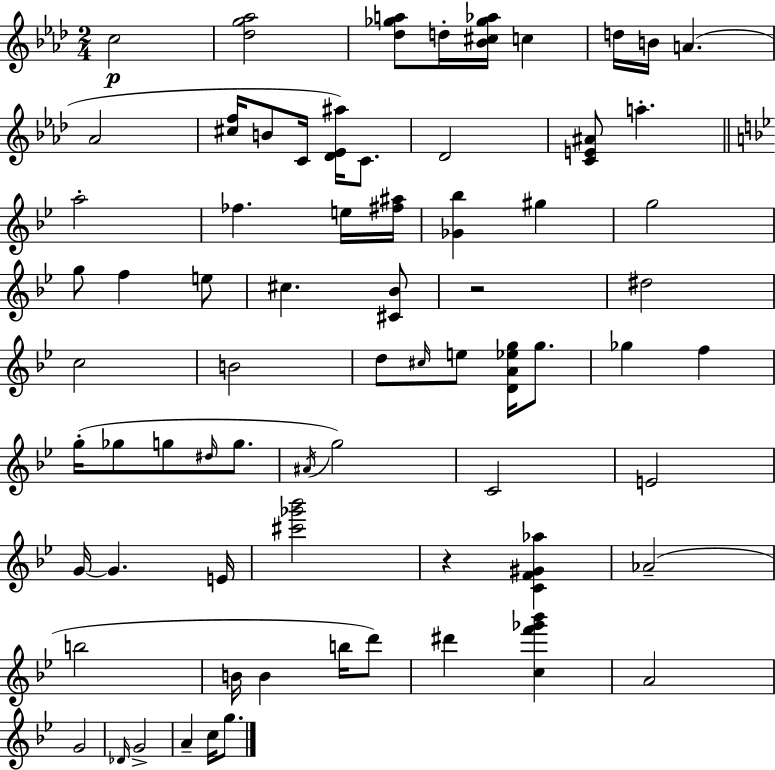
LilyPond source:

{
  \clef treble
  \numericTimeSignature
  \time 2/4
  \key aes \major
  c''2\p | <des'' g'' aes''>2 | <des'' ges'' a''>8 d''16-. <bes' cis'' ges'' aes''>16 c''4 | d''16 b'16 a'4.( | \break aes'2 | <cis'' f''>16 b'8 c'16 <des' ees' ais''>16) c'8. | des'2 | <c' e' ais'>8 a''4.-. | \break \bar "||" \break \key g \minor a''2-. | fes''4. e''16 <fis'' ais''>16 | <ges' bes''>4 gis''4 | g''2 | \break g''8 f''4 e''8 | cis''4. <cis' bes'>8 | r2 | dis''2 | \break c''2 | b'2 | d''8 \grace { cis''16 } e''8 <d' a' ees'' g''>16 g''8. | ges''4 f''4 | \break g''16-.( ges''8 g''8 \grace { dis''16 } g''8. | \acciaccatura { ais'16 }) g''2 | c'2 | e'2 | \break g'16~ g'4. e'16 | <cis''' ges''' bes'''>2 | r4 <c' f' gis' aes''>4 | aes'2--( | \break b''2 | b'16 b'4 b''16 d'''8) | dis'''4 <c'' f''' ges''' bes'''>4 | a'2 | \break g'2 | \grace { des'16 } g'2-> | a'4-- c''16 g''8. | \bar "|."
}